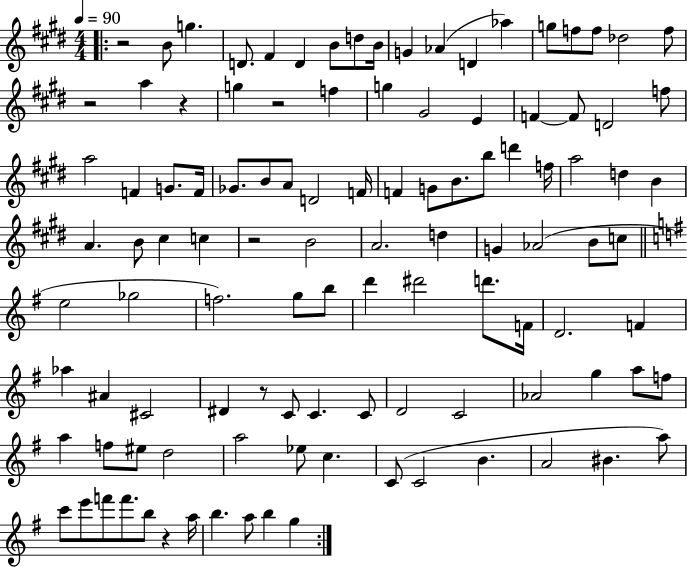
{
  \clef treble
  \numericTimeSignature
  \time 4/4
  \key e \major
  \tempo 4 = 90
  \repeat volta 2 { \bar ".|:" r2 b'8 g''4. | d'8. fis'4 d'4 b'8 d''8 b'16 | g'4 aes'4( d'4 aes''4) | g''8 f''8 f''8 des''2 f''8 | \break r2 a''4 r4 | g''4 r2 f''4 | g''4 gis'2 e'4 | f'4~ f'8 d'2 f''8 | \break a''2 f'4 g'8. f'16 | ges'8. b'8 a'8 d'2 f'16 | f'4 g'8 b'8. b''8 d'''4 f''16 | a''2 d''4 b'4 | \break a'4. b'8 cis''4 c''4 | r2 b'2 | a'2. d''4 | g'4 aes'2( b'8 c''8 | \break \bar "||" \break \key g \major e''2 ges''2 | f''2.) g''8 b''8 | d'''4 dis'''2 d'''8. f'16 | d'2. f'4 | \break aes''4 ais'4 cis'2 | dis'4 r8 c'8 c'4. c'8 | d'2 c'2 | aes'2 g''4 a''8 f''8 | \break a''4 f''8 eis''8 d''2 | a''2 ees''8 c''4. | c'8( c'2 b'4. | a'2 bis'4. a''8) | \break c'''8 e'''8 f'''8 f'''8. b''8 r4 a''16 | b''4. a''8 b''4 g''4 | }
}